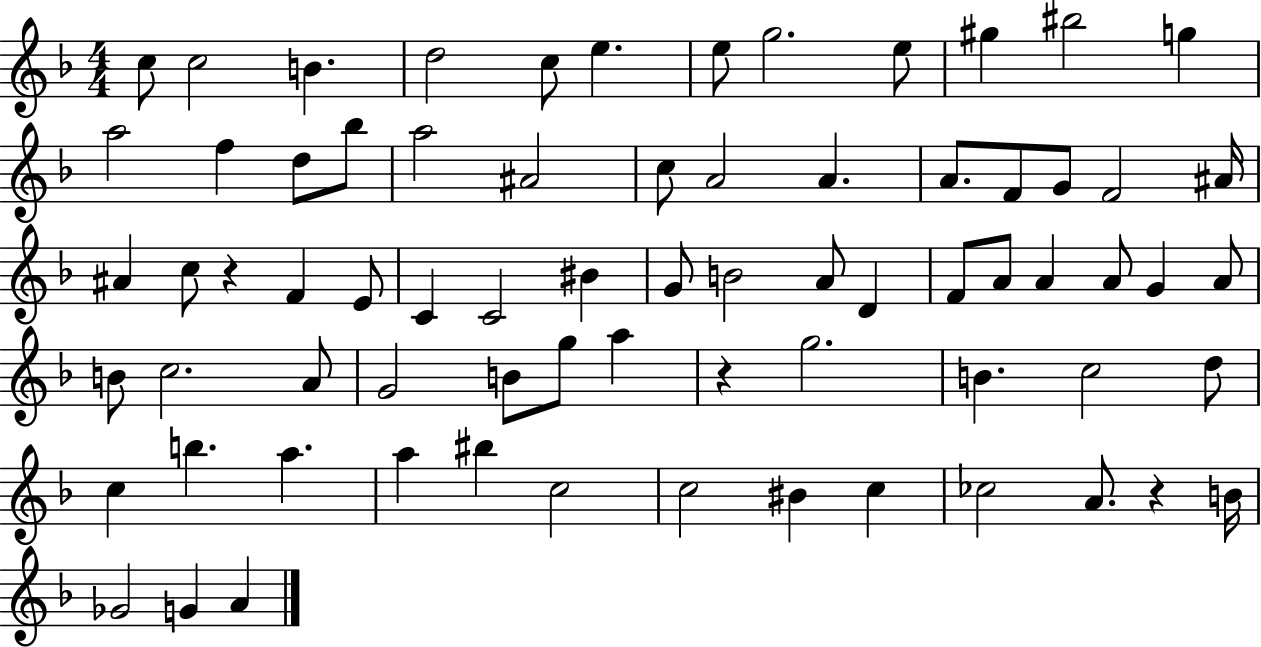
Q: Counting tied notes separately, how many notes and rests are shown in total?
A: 72